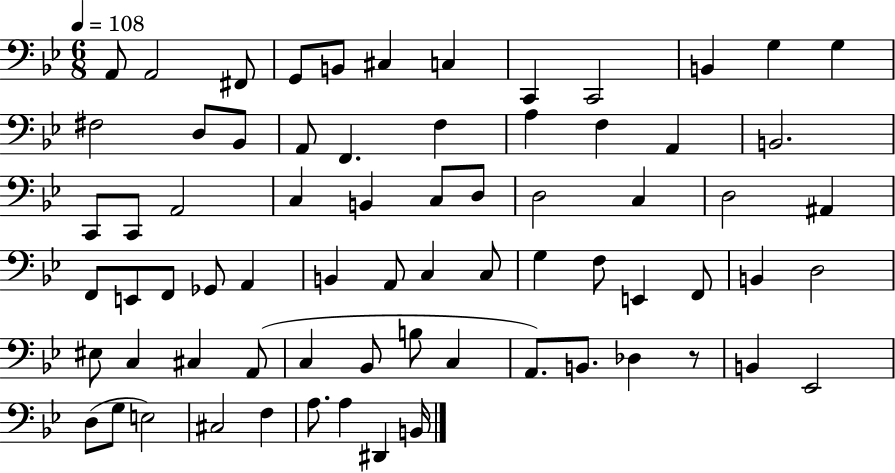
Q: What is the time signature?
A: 6/8